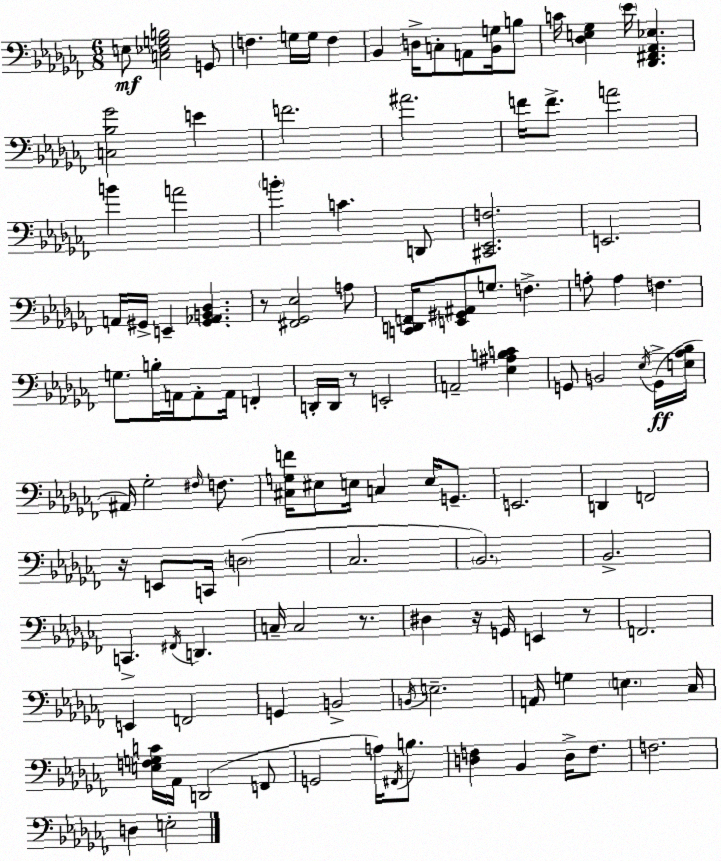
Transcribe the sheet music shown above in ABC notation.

X:1
T:
M:6/8
L:1/8
K:Abm clef=bass
!mf!=E, [=C,_E,=G,=B,]4 =G,, | =F,3 =G,/2 =G,/2 =F,2 | B,,2 !accent!=D,/2 .=C, =A,, [B,,=G,]/2 =B, | =C/2 [D,=E,G,]2 _E/2 [D,,^F,,A,,_E,]3 |
[=C,B,G]4 =E2 | =F6 | ^A6 | =F/2 !accent!=F3/2 =A4 |
=B2 =A4 | .=B2 =C3 =D,, | [^C,,E,,=F,]6 | =E,,6 |
=A,,/2 !accent!^G,,/2 !tenuto!=E,,2 [^G,,_A,,=B,,D,]3 | z [^F,,G,,E,]4 =A, | [=C,,=D,,=F,,]/2 [=E,,^G,,^A,,] =G,3/2 !accent!=F,3 | .=A, =A,2 =F,3 |
=G,3/2 .=B,/2 =A,,/2 .=A,, =A,,/2 .=F,,2 | .=D,,/2 =D,,/2 z .=E,,4 | !tenuto!=A,,4 [E,^A,=B,=C]2 | =G,, =B,,4 {/E,/2} (!ff!!accent!=G,,/2 [=E,A,_B,]/2 |
^A,,/2) .G,4 {^F,/2} =F,3/2 | [^C,=G,=F]/2 ^E, =E,/2 =C,2 =E,/2 !tenuto!=G,,3/2 | =E,,6 | =D,,2 =F,,4 |
z/2 =E,, =C,,/2 (=D,4 | C,6 | B,,6) | !accent!B,,6 |
!accent!=C,,3 {/^F,,/2} =D,,3 | !tenuto!=C,/2 =C,4 z3/2 | ^D,2 z/2 =G,,/2 =E,,2 z | =F,,6 |
=E,,2 =F,,4 | =G,,2 !accent!=B,,4 | {/=B,,/2} !tenuto!=E,6 | =A,,/2 =G,2 =E,3 C,/2 |
[=E,=F,=G,=C]/2 A,,/2 (=D,,4 =F,, | =G,,4 =A,/2) {/^F,,/2} =B,3/2 | [=D,=F,]2 B,,2 !accent!=D,/2 =F,3/2 | =F,6 |
=D,2 .=E,4 |]